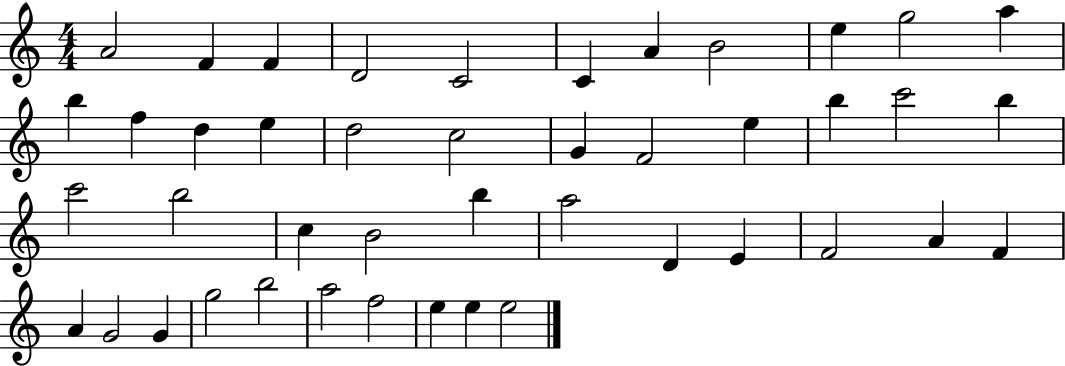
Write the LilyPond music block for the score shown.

{
  \clef treble
  \numericTimeSignature
  \time 4/4
  \key c \major
  a'2 f'4 f'4 | d'2 c'2 | c'4 a'4 b'2 | e''4 g''2 a''4 | \break b''4 f''4 d''4 e''4 | d''2 c''2 | g'4 f'2 e''4 | b''4 c'''2 b''4 | \break c'''2 b''2 | c''4 b'2 b''4 | a''2 d'4 e'4 | f'2 a'4 f'4 | \break a'4 g'2 g'4 | g''2 b''2 | a''2 f''2 | e''4 e''4 e''2 | \break \bar "|."
}